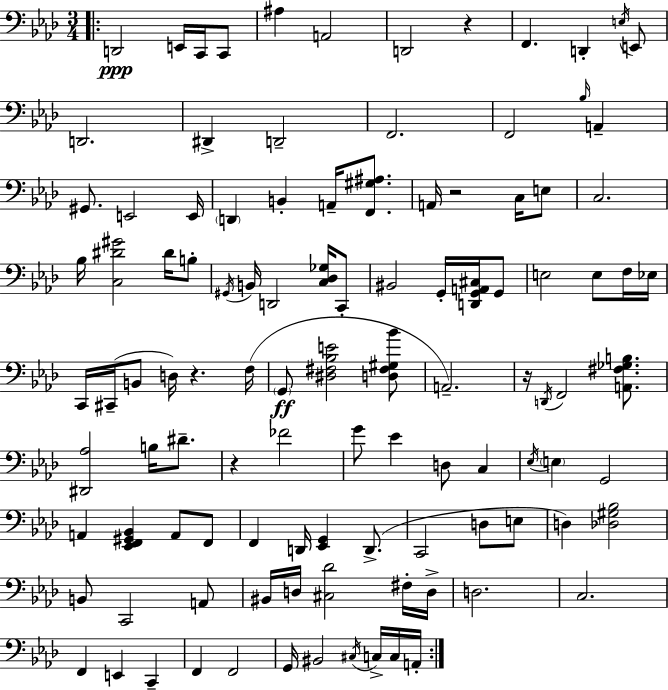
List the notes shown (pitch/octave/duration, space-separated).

D2/h E2/s C2/s C2/e A#3/q A2/h D2/h R/q F2/q. D2/q {E3/s} E2/e D2/h. D#2/q D2/h F2/h. F2/h {Bb3/s} A2/q G#2/e. E2/h E2/s D2/q B2/q A2/s [F2,G#3,A#3]/e. A2/s R/h C3/s E3/e C3/h. Bb3/s [C3,D#4,G#4]/h D#4/s B3/e {G#2/s} B2/s D2/h [C3,Db3,Gb3]/s C2/e B#2/h G2/s [D2,G2,A2,C#3]/s G2/e E3/h E3/e F3/s Eb3/s C2/s C#2/s B2/e D3/s R/q. F3/s G2/e [D#3,F#3,Bb3,E4]/h [D3,F#3,G#3,Bb4]/e A2/h. R/s {D2/s} F2/h [A2,F#3,Gb3,B3]/e. [D#2,Ab3]/h B3/s D#4/e. R/q Fb4/h G4/e Eb4/q D3/e C3/q {Eb3/s} E3/q G2/h A2/q [Eb2,F2,G#2,Bb2]/q A2/e F2/e F2/q D2/s [Eb2,G2]/q D2/e. C2/h D3/e E3/e D3/q [Db3,G#3,Bb3]/h B2/e C2/h A2/e B#2/s D3/s [C#3,Db4]/h F#3/s D3/s D3/h. C3/h. F2/q E2/q C2/q F2/q F2/h G2/s B#2/h {C#3/s} C3/s C3/s A2/s